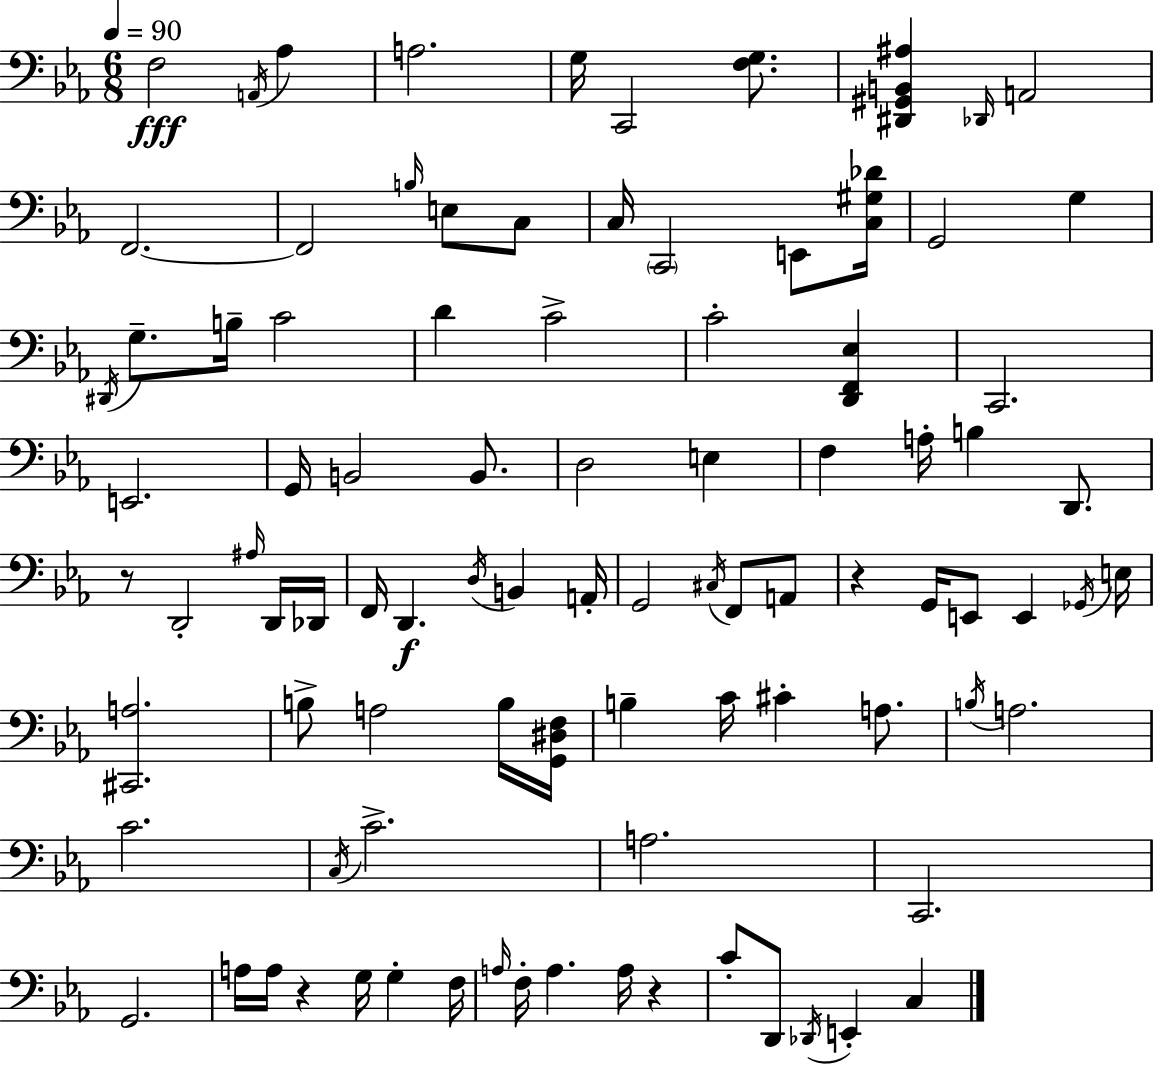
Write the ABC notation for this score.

X:1
T:
M:6/8
L:1/8
Q:1/4=90
K:Eb clef=bass
!fff!F,4 {/=A,,/2} _A,2 | =A,6 | G,/2 C,,4 [F,G,]3/2 | [^D,,^G,,=B,,^A,]2 {_D,,/2} =A,,4 |
F,,6- | F,,4 {=B,/2} =E, C, | C,/2 C,,4 =E,, [C,^G,_D]/2 | G,,4 G,2 |
{/^D,,/2} !tenuto!G,3/2 !tenuto!=B,/2 C4 | D2 !accent!C4 | .C4 [D,,F,,E,]2 | C,,6 |
=E,,6 | G,,/2 =B,,4 =B,,3/2 | D,4 =E,2 | F,2 .=A,/2 =B,2 D,,3/2 |
z .D,,4 {^A,/2} D,,/2 _D,,/2 | F,,/2 !f!D,,3 {/D,/2} =B,,2 .=A,,/2 | G,,4 {/^C,/2} F,, =A,, | z2 G,,/2 =E,, =E,,2 {/_G,,/2} =E,/2 |
[^C,,=A,]6 | !accent!=B, =A,4 =B,/2 [G,,^D,F,]/2 | !tenuto!=B,2 C/2 .^C2 =A,3/2 | {/=B,/2} =A,6 |
C6 | {/C,/2} !accent!C6 | =A,6 | C,,6 |
G,,6 | =A,/2 =A,/2 z2 G,/2 .G,2 F,/2 | {=A,/2} .F,/2 =A,3 =A,/2 z2 | .C D,, {/_D,,/2} .=E,,2 C,2 |]